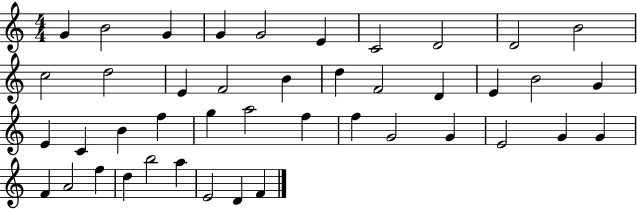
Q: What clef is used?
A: treble